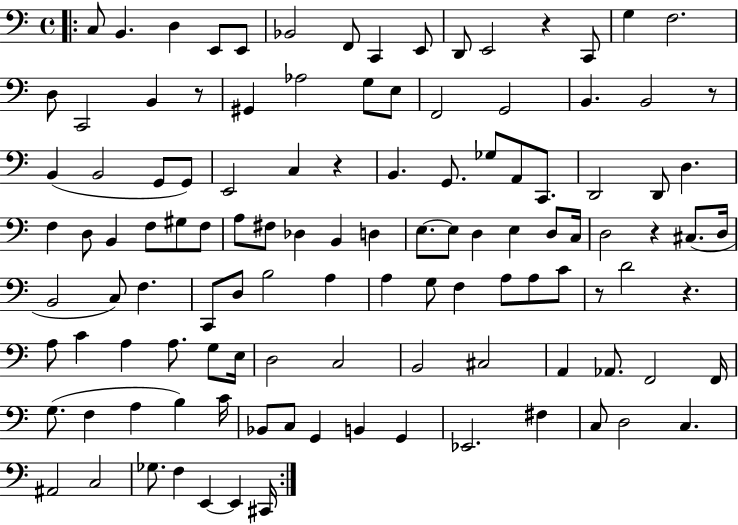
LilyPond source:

{
  \clef bass
  \time 4/4
  \defaultTimeSignature
  \key c \major
  \repeat volta 2 { \bar ".|:" c8 b,4. d4 e,8 e,8 | bes,2 f,8 c,4 e,8 | d,8 e,2 r4 c,8 | g4 f2. | \break d8 c,2 b,4 r8 | gis,4 aes2 g8 e8 | f,2 g,2 | b,4. b,2 r8 | \break b,4( b,2 g,8 g,8) | e,2 c4 r4 | b,4. g,8. ges8 a,8 c,8. | d,2 d,8 d4. | \break f4 d8 b,4 f8 gis8 f8 | a8 fis8 des4 b,4 d4 | e8.~ e8 d4 e4 d8 c16 | d2 r4 cis8.( d16 | \break b,2 c8) f4. | c,8 d8 b2 a4 | a4 g8 f4 a8 a8 c'8 | r8 d'2 r4. | \break a8 c'4 a4 a8. g8 e16 | d2 c2 | b,2 cis2 | a,4 aes,8. f,2 f,16 | \break g8.( f4 a4 b4) c'16 | bes,8 c8 g,4 b,4 g,4 | ees,2. fis4 | c8 d2 c4. | \break ais,2 c2 | ges8. f4 e,4~ e,4 cis,16 | }
}